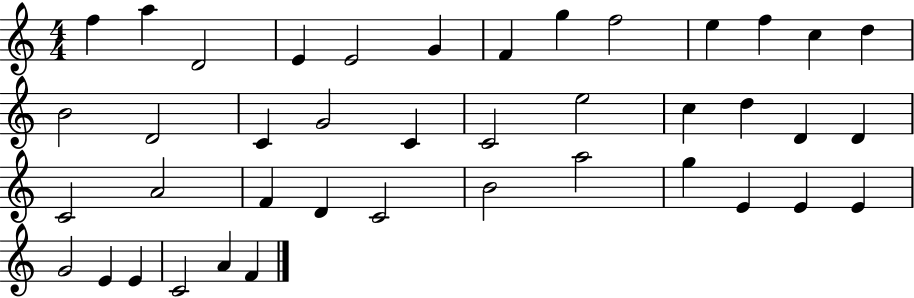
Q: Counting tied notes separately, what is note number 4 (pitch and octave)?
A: E4